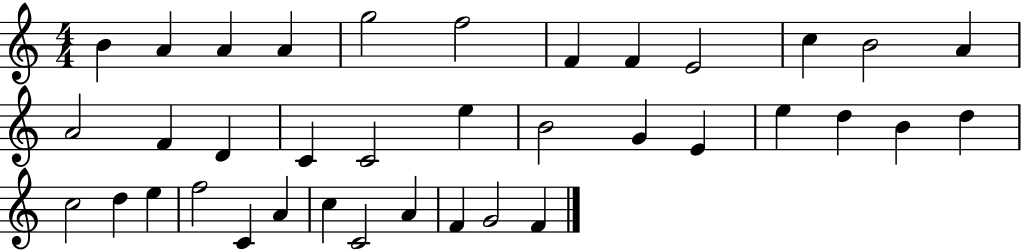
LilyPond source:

{
  \clef treble
  \numericTimeSignature
  \time 4/4
  \key c \major
  b'4 a'4 a'4 a'4 | g''2 f''2 | f'4 f'4 e'2 | c''4 b'2 a'4 | \break a'2 f'4 d'4 | c'4 c'2 e''4 | b'2 g'4 e'4 | e''4 d''4 b'4 d''4 | \break c''2 d''4 e''4 | f''2 c'4 a'4 | c''4 c'2 a'4 | f'4 g'2 f'4 | \break \bar "|."
}